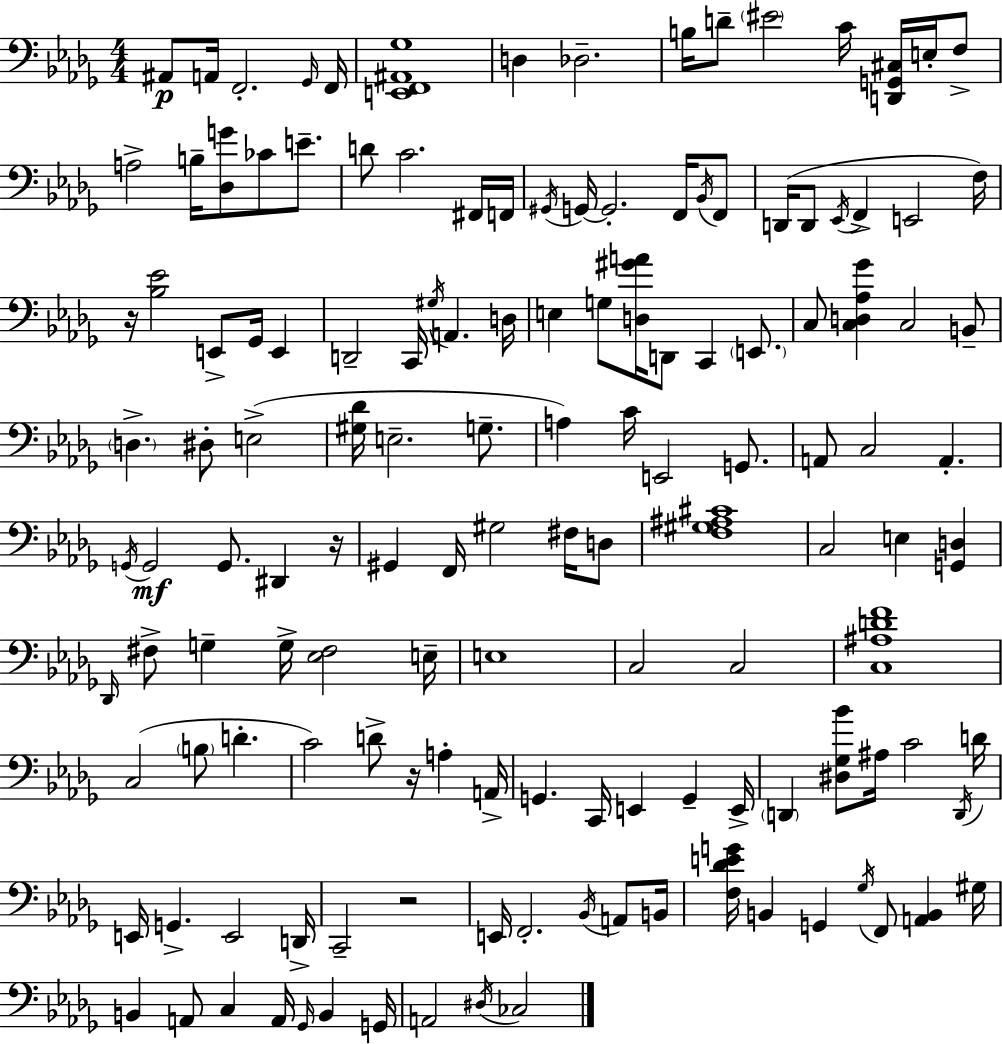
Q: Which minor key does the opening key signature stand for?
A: Bb minor